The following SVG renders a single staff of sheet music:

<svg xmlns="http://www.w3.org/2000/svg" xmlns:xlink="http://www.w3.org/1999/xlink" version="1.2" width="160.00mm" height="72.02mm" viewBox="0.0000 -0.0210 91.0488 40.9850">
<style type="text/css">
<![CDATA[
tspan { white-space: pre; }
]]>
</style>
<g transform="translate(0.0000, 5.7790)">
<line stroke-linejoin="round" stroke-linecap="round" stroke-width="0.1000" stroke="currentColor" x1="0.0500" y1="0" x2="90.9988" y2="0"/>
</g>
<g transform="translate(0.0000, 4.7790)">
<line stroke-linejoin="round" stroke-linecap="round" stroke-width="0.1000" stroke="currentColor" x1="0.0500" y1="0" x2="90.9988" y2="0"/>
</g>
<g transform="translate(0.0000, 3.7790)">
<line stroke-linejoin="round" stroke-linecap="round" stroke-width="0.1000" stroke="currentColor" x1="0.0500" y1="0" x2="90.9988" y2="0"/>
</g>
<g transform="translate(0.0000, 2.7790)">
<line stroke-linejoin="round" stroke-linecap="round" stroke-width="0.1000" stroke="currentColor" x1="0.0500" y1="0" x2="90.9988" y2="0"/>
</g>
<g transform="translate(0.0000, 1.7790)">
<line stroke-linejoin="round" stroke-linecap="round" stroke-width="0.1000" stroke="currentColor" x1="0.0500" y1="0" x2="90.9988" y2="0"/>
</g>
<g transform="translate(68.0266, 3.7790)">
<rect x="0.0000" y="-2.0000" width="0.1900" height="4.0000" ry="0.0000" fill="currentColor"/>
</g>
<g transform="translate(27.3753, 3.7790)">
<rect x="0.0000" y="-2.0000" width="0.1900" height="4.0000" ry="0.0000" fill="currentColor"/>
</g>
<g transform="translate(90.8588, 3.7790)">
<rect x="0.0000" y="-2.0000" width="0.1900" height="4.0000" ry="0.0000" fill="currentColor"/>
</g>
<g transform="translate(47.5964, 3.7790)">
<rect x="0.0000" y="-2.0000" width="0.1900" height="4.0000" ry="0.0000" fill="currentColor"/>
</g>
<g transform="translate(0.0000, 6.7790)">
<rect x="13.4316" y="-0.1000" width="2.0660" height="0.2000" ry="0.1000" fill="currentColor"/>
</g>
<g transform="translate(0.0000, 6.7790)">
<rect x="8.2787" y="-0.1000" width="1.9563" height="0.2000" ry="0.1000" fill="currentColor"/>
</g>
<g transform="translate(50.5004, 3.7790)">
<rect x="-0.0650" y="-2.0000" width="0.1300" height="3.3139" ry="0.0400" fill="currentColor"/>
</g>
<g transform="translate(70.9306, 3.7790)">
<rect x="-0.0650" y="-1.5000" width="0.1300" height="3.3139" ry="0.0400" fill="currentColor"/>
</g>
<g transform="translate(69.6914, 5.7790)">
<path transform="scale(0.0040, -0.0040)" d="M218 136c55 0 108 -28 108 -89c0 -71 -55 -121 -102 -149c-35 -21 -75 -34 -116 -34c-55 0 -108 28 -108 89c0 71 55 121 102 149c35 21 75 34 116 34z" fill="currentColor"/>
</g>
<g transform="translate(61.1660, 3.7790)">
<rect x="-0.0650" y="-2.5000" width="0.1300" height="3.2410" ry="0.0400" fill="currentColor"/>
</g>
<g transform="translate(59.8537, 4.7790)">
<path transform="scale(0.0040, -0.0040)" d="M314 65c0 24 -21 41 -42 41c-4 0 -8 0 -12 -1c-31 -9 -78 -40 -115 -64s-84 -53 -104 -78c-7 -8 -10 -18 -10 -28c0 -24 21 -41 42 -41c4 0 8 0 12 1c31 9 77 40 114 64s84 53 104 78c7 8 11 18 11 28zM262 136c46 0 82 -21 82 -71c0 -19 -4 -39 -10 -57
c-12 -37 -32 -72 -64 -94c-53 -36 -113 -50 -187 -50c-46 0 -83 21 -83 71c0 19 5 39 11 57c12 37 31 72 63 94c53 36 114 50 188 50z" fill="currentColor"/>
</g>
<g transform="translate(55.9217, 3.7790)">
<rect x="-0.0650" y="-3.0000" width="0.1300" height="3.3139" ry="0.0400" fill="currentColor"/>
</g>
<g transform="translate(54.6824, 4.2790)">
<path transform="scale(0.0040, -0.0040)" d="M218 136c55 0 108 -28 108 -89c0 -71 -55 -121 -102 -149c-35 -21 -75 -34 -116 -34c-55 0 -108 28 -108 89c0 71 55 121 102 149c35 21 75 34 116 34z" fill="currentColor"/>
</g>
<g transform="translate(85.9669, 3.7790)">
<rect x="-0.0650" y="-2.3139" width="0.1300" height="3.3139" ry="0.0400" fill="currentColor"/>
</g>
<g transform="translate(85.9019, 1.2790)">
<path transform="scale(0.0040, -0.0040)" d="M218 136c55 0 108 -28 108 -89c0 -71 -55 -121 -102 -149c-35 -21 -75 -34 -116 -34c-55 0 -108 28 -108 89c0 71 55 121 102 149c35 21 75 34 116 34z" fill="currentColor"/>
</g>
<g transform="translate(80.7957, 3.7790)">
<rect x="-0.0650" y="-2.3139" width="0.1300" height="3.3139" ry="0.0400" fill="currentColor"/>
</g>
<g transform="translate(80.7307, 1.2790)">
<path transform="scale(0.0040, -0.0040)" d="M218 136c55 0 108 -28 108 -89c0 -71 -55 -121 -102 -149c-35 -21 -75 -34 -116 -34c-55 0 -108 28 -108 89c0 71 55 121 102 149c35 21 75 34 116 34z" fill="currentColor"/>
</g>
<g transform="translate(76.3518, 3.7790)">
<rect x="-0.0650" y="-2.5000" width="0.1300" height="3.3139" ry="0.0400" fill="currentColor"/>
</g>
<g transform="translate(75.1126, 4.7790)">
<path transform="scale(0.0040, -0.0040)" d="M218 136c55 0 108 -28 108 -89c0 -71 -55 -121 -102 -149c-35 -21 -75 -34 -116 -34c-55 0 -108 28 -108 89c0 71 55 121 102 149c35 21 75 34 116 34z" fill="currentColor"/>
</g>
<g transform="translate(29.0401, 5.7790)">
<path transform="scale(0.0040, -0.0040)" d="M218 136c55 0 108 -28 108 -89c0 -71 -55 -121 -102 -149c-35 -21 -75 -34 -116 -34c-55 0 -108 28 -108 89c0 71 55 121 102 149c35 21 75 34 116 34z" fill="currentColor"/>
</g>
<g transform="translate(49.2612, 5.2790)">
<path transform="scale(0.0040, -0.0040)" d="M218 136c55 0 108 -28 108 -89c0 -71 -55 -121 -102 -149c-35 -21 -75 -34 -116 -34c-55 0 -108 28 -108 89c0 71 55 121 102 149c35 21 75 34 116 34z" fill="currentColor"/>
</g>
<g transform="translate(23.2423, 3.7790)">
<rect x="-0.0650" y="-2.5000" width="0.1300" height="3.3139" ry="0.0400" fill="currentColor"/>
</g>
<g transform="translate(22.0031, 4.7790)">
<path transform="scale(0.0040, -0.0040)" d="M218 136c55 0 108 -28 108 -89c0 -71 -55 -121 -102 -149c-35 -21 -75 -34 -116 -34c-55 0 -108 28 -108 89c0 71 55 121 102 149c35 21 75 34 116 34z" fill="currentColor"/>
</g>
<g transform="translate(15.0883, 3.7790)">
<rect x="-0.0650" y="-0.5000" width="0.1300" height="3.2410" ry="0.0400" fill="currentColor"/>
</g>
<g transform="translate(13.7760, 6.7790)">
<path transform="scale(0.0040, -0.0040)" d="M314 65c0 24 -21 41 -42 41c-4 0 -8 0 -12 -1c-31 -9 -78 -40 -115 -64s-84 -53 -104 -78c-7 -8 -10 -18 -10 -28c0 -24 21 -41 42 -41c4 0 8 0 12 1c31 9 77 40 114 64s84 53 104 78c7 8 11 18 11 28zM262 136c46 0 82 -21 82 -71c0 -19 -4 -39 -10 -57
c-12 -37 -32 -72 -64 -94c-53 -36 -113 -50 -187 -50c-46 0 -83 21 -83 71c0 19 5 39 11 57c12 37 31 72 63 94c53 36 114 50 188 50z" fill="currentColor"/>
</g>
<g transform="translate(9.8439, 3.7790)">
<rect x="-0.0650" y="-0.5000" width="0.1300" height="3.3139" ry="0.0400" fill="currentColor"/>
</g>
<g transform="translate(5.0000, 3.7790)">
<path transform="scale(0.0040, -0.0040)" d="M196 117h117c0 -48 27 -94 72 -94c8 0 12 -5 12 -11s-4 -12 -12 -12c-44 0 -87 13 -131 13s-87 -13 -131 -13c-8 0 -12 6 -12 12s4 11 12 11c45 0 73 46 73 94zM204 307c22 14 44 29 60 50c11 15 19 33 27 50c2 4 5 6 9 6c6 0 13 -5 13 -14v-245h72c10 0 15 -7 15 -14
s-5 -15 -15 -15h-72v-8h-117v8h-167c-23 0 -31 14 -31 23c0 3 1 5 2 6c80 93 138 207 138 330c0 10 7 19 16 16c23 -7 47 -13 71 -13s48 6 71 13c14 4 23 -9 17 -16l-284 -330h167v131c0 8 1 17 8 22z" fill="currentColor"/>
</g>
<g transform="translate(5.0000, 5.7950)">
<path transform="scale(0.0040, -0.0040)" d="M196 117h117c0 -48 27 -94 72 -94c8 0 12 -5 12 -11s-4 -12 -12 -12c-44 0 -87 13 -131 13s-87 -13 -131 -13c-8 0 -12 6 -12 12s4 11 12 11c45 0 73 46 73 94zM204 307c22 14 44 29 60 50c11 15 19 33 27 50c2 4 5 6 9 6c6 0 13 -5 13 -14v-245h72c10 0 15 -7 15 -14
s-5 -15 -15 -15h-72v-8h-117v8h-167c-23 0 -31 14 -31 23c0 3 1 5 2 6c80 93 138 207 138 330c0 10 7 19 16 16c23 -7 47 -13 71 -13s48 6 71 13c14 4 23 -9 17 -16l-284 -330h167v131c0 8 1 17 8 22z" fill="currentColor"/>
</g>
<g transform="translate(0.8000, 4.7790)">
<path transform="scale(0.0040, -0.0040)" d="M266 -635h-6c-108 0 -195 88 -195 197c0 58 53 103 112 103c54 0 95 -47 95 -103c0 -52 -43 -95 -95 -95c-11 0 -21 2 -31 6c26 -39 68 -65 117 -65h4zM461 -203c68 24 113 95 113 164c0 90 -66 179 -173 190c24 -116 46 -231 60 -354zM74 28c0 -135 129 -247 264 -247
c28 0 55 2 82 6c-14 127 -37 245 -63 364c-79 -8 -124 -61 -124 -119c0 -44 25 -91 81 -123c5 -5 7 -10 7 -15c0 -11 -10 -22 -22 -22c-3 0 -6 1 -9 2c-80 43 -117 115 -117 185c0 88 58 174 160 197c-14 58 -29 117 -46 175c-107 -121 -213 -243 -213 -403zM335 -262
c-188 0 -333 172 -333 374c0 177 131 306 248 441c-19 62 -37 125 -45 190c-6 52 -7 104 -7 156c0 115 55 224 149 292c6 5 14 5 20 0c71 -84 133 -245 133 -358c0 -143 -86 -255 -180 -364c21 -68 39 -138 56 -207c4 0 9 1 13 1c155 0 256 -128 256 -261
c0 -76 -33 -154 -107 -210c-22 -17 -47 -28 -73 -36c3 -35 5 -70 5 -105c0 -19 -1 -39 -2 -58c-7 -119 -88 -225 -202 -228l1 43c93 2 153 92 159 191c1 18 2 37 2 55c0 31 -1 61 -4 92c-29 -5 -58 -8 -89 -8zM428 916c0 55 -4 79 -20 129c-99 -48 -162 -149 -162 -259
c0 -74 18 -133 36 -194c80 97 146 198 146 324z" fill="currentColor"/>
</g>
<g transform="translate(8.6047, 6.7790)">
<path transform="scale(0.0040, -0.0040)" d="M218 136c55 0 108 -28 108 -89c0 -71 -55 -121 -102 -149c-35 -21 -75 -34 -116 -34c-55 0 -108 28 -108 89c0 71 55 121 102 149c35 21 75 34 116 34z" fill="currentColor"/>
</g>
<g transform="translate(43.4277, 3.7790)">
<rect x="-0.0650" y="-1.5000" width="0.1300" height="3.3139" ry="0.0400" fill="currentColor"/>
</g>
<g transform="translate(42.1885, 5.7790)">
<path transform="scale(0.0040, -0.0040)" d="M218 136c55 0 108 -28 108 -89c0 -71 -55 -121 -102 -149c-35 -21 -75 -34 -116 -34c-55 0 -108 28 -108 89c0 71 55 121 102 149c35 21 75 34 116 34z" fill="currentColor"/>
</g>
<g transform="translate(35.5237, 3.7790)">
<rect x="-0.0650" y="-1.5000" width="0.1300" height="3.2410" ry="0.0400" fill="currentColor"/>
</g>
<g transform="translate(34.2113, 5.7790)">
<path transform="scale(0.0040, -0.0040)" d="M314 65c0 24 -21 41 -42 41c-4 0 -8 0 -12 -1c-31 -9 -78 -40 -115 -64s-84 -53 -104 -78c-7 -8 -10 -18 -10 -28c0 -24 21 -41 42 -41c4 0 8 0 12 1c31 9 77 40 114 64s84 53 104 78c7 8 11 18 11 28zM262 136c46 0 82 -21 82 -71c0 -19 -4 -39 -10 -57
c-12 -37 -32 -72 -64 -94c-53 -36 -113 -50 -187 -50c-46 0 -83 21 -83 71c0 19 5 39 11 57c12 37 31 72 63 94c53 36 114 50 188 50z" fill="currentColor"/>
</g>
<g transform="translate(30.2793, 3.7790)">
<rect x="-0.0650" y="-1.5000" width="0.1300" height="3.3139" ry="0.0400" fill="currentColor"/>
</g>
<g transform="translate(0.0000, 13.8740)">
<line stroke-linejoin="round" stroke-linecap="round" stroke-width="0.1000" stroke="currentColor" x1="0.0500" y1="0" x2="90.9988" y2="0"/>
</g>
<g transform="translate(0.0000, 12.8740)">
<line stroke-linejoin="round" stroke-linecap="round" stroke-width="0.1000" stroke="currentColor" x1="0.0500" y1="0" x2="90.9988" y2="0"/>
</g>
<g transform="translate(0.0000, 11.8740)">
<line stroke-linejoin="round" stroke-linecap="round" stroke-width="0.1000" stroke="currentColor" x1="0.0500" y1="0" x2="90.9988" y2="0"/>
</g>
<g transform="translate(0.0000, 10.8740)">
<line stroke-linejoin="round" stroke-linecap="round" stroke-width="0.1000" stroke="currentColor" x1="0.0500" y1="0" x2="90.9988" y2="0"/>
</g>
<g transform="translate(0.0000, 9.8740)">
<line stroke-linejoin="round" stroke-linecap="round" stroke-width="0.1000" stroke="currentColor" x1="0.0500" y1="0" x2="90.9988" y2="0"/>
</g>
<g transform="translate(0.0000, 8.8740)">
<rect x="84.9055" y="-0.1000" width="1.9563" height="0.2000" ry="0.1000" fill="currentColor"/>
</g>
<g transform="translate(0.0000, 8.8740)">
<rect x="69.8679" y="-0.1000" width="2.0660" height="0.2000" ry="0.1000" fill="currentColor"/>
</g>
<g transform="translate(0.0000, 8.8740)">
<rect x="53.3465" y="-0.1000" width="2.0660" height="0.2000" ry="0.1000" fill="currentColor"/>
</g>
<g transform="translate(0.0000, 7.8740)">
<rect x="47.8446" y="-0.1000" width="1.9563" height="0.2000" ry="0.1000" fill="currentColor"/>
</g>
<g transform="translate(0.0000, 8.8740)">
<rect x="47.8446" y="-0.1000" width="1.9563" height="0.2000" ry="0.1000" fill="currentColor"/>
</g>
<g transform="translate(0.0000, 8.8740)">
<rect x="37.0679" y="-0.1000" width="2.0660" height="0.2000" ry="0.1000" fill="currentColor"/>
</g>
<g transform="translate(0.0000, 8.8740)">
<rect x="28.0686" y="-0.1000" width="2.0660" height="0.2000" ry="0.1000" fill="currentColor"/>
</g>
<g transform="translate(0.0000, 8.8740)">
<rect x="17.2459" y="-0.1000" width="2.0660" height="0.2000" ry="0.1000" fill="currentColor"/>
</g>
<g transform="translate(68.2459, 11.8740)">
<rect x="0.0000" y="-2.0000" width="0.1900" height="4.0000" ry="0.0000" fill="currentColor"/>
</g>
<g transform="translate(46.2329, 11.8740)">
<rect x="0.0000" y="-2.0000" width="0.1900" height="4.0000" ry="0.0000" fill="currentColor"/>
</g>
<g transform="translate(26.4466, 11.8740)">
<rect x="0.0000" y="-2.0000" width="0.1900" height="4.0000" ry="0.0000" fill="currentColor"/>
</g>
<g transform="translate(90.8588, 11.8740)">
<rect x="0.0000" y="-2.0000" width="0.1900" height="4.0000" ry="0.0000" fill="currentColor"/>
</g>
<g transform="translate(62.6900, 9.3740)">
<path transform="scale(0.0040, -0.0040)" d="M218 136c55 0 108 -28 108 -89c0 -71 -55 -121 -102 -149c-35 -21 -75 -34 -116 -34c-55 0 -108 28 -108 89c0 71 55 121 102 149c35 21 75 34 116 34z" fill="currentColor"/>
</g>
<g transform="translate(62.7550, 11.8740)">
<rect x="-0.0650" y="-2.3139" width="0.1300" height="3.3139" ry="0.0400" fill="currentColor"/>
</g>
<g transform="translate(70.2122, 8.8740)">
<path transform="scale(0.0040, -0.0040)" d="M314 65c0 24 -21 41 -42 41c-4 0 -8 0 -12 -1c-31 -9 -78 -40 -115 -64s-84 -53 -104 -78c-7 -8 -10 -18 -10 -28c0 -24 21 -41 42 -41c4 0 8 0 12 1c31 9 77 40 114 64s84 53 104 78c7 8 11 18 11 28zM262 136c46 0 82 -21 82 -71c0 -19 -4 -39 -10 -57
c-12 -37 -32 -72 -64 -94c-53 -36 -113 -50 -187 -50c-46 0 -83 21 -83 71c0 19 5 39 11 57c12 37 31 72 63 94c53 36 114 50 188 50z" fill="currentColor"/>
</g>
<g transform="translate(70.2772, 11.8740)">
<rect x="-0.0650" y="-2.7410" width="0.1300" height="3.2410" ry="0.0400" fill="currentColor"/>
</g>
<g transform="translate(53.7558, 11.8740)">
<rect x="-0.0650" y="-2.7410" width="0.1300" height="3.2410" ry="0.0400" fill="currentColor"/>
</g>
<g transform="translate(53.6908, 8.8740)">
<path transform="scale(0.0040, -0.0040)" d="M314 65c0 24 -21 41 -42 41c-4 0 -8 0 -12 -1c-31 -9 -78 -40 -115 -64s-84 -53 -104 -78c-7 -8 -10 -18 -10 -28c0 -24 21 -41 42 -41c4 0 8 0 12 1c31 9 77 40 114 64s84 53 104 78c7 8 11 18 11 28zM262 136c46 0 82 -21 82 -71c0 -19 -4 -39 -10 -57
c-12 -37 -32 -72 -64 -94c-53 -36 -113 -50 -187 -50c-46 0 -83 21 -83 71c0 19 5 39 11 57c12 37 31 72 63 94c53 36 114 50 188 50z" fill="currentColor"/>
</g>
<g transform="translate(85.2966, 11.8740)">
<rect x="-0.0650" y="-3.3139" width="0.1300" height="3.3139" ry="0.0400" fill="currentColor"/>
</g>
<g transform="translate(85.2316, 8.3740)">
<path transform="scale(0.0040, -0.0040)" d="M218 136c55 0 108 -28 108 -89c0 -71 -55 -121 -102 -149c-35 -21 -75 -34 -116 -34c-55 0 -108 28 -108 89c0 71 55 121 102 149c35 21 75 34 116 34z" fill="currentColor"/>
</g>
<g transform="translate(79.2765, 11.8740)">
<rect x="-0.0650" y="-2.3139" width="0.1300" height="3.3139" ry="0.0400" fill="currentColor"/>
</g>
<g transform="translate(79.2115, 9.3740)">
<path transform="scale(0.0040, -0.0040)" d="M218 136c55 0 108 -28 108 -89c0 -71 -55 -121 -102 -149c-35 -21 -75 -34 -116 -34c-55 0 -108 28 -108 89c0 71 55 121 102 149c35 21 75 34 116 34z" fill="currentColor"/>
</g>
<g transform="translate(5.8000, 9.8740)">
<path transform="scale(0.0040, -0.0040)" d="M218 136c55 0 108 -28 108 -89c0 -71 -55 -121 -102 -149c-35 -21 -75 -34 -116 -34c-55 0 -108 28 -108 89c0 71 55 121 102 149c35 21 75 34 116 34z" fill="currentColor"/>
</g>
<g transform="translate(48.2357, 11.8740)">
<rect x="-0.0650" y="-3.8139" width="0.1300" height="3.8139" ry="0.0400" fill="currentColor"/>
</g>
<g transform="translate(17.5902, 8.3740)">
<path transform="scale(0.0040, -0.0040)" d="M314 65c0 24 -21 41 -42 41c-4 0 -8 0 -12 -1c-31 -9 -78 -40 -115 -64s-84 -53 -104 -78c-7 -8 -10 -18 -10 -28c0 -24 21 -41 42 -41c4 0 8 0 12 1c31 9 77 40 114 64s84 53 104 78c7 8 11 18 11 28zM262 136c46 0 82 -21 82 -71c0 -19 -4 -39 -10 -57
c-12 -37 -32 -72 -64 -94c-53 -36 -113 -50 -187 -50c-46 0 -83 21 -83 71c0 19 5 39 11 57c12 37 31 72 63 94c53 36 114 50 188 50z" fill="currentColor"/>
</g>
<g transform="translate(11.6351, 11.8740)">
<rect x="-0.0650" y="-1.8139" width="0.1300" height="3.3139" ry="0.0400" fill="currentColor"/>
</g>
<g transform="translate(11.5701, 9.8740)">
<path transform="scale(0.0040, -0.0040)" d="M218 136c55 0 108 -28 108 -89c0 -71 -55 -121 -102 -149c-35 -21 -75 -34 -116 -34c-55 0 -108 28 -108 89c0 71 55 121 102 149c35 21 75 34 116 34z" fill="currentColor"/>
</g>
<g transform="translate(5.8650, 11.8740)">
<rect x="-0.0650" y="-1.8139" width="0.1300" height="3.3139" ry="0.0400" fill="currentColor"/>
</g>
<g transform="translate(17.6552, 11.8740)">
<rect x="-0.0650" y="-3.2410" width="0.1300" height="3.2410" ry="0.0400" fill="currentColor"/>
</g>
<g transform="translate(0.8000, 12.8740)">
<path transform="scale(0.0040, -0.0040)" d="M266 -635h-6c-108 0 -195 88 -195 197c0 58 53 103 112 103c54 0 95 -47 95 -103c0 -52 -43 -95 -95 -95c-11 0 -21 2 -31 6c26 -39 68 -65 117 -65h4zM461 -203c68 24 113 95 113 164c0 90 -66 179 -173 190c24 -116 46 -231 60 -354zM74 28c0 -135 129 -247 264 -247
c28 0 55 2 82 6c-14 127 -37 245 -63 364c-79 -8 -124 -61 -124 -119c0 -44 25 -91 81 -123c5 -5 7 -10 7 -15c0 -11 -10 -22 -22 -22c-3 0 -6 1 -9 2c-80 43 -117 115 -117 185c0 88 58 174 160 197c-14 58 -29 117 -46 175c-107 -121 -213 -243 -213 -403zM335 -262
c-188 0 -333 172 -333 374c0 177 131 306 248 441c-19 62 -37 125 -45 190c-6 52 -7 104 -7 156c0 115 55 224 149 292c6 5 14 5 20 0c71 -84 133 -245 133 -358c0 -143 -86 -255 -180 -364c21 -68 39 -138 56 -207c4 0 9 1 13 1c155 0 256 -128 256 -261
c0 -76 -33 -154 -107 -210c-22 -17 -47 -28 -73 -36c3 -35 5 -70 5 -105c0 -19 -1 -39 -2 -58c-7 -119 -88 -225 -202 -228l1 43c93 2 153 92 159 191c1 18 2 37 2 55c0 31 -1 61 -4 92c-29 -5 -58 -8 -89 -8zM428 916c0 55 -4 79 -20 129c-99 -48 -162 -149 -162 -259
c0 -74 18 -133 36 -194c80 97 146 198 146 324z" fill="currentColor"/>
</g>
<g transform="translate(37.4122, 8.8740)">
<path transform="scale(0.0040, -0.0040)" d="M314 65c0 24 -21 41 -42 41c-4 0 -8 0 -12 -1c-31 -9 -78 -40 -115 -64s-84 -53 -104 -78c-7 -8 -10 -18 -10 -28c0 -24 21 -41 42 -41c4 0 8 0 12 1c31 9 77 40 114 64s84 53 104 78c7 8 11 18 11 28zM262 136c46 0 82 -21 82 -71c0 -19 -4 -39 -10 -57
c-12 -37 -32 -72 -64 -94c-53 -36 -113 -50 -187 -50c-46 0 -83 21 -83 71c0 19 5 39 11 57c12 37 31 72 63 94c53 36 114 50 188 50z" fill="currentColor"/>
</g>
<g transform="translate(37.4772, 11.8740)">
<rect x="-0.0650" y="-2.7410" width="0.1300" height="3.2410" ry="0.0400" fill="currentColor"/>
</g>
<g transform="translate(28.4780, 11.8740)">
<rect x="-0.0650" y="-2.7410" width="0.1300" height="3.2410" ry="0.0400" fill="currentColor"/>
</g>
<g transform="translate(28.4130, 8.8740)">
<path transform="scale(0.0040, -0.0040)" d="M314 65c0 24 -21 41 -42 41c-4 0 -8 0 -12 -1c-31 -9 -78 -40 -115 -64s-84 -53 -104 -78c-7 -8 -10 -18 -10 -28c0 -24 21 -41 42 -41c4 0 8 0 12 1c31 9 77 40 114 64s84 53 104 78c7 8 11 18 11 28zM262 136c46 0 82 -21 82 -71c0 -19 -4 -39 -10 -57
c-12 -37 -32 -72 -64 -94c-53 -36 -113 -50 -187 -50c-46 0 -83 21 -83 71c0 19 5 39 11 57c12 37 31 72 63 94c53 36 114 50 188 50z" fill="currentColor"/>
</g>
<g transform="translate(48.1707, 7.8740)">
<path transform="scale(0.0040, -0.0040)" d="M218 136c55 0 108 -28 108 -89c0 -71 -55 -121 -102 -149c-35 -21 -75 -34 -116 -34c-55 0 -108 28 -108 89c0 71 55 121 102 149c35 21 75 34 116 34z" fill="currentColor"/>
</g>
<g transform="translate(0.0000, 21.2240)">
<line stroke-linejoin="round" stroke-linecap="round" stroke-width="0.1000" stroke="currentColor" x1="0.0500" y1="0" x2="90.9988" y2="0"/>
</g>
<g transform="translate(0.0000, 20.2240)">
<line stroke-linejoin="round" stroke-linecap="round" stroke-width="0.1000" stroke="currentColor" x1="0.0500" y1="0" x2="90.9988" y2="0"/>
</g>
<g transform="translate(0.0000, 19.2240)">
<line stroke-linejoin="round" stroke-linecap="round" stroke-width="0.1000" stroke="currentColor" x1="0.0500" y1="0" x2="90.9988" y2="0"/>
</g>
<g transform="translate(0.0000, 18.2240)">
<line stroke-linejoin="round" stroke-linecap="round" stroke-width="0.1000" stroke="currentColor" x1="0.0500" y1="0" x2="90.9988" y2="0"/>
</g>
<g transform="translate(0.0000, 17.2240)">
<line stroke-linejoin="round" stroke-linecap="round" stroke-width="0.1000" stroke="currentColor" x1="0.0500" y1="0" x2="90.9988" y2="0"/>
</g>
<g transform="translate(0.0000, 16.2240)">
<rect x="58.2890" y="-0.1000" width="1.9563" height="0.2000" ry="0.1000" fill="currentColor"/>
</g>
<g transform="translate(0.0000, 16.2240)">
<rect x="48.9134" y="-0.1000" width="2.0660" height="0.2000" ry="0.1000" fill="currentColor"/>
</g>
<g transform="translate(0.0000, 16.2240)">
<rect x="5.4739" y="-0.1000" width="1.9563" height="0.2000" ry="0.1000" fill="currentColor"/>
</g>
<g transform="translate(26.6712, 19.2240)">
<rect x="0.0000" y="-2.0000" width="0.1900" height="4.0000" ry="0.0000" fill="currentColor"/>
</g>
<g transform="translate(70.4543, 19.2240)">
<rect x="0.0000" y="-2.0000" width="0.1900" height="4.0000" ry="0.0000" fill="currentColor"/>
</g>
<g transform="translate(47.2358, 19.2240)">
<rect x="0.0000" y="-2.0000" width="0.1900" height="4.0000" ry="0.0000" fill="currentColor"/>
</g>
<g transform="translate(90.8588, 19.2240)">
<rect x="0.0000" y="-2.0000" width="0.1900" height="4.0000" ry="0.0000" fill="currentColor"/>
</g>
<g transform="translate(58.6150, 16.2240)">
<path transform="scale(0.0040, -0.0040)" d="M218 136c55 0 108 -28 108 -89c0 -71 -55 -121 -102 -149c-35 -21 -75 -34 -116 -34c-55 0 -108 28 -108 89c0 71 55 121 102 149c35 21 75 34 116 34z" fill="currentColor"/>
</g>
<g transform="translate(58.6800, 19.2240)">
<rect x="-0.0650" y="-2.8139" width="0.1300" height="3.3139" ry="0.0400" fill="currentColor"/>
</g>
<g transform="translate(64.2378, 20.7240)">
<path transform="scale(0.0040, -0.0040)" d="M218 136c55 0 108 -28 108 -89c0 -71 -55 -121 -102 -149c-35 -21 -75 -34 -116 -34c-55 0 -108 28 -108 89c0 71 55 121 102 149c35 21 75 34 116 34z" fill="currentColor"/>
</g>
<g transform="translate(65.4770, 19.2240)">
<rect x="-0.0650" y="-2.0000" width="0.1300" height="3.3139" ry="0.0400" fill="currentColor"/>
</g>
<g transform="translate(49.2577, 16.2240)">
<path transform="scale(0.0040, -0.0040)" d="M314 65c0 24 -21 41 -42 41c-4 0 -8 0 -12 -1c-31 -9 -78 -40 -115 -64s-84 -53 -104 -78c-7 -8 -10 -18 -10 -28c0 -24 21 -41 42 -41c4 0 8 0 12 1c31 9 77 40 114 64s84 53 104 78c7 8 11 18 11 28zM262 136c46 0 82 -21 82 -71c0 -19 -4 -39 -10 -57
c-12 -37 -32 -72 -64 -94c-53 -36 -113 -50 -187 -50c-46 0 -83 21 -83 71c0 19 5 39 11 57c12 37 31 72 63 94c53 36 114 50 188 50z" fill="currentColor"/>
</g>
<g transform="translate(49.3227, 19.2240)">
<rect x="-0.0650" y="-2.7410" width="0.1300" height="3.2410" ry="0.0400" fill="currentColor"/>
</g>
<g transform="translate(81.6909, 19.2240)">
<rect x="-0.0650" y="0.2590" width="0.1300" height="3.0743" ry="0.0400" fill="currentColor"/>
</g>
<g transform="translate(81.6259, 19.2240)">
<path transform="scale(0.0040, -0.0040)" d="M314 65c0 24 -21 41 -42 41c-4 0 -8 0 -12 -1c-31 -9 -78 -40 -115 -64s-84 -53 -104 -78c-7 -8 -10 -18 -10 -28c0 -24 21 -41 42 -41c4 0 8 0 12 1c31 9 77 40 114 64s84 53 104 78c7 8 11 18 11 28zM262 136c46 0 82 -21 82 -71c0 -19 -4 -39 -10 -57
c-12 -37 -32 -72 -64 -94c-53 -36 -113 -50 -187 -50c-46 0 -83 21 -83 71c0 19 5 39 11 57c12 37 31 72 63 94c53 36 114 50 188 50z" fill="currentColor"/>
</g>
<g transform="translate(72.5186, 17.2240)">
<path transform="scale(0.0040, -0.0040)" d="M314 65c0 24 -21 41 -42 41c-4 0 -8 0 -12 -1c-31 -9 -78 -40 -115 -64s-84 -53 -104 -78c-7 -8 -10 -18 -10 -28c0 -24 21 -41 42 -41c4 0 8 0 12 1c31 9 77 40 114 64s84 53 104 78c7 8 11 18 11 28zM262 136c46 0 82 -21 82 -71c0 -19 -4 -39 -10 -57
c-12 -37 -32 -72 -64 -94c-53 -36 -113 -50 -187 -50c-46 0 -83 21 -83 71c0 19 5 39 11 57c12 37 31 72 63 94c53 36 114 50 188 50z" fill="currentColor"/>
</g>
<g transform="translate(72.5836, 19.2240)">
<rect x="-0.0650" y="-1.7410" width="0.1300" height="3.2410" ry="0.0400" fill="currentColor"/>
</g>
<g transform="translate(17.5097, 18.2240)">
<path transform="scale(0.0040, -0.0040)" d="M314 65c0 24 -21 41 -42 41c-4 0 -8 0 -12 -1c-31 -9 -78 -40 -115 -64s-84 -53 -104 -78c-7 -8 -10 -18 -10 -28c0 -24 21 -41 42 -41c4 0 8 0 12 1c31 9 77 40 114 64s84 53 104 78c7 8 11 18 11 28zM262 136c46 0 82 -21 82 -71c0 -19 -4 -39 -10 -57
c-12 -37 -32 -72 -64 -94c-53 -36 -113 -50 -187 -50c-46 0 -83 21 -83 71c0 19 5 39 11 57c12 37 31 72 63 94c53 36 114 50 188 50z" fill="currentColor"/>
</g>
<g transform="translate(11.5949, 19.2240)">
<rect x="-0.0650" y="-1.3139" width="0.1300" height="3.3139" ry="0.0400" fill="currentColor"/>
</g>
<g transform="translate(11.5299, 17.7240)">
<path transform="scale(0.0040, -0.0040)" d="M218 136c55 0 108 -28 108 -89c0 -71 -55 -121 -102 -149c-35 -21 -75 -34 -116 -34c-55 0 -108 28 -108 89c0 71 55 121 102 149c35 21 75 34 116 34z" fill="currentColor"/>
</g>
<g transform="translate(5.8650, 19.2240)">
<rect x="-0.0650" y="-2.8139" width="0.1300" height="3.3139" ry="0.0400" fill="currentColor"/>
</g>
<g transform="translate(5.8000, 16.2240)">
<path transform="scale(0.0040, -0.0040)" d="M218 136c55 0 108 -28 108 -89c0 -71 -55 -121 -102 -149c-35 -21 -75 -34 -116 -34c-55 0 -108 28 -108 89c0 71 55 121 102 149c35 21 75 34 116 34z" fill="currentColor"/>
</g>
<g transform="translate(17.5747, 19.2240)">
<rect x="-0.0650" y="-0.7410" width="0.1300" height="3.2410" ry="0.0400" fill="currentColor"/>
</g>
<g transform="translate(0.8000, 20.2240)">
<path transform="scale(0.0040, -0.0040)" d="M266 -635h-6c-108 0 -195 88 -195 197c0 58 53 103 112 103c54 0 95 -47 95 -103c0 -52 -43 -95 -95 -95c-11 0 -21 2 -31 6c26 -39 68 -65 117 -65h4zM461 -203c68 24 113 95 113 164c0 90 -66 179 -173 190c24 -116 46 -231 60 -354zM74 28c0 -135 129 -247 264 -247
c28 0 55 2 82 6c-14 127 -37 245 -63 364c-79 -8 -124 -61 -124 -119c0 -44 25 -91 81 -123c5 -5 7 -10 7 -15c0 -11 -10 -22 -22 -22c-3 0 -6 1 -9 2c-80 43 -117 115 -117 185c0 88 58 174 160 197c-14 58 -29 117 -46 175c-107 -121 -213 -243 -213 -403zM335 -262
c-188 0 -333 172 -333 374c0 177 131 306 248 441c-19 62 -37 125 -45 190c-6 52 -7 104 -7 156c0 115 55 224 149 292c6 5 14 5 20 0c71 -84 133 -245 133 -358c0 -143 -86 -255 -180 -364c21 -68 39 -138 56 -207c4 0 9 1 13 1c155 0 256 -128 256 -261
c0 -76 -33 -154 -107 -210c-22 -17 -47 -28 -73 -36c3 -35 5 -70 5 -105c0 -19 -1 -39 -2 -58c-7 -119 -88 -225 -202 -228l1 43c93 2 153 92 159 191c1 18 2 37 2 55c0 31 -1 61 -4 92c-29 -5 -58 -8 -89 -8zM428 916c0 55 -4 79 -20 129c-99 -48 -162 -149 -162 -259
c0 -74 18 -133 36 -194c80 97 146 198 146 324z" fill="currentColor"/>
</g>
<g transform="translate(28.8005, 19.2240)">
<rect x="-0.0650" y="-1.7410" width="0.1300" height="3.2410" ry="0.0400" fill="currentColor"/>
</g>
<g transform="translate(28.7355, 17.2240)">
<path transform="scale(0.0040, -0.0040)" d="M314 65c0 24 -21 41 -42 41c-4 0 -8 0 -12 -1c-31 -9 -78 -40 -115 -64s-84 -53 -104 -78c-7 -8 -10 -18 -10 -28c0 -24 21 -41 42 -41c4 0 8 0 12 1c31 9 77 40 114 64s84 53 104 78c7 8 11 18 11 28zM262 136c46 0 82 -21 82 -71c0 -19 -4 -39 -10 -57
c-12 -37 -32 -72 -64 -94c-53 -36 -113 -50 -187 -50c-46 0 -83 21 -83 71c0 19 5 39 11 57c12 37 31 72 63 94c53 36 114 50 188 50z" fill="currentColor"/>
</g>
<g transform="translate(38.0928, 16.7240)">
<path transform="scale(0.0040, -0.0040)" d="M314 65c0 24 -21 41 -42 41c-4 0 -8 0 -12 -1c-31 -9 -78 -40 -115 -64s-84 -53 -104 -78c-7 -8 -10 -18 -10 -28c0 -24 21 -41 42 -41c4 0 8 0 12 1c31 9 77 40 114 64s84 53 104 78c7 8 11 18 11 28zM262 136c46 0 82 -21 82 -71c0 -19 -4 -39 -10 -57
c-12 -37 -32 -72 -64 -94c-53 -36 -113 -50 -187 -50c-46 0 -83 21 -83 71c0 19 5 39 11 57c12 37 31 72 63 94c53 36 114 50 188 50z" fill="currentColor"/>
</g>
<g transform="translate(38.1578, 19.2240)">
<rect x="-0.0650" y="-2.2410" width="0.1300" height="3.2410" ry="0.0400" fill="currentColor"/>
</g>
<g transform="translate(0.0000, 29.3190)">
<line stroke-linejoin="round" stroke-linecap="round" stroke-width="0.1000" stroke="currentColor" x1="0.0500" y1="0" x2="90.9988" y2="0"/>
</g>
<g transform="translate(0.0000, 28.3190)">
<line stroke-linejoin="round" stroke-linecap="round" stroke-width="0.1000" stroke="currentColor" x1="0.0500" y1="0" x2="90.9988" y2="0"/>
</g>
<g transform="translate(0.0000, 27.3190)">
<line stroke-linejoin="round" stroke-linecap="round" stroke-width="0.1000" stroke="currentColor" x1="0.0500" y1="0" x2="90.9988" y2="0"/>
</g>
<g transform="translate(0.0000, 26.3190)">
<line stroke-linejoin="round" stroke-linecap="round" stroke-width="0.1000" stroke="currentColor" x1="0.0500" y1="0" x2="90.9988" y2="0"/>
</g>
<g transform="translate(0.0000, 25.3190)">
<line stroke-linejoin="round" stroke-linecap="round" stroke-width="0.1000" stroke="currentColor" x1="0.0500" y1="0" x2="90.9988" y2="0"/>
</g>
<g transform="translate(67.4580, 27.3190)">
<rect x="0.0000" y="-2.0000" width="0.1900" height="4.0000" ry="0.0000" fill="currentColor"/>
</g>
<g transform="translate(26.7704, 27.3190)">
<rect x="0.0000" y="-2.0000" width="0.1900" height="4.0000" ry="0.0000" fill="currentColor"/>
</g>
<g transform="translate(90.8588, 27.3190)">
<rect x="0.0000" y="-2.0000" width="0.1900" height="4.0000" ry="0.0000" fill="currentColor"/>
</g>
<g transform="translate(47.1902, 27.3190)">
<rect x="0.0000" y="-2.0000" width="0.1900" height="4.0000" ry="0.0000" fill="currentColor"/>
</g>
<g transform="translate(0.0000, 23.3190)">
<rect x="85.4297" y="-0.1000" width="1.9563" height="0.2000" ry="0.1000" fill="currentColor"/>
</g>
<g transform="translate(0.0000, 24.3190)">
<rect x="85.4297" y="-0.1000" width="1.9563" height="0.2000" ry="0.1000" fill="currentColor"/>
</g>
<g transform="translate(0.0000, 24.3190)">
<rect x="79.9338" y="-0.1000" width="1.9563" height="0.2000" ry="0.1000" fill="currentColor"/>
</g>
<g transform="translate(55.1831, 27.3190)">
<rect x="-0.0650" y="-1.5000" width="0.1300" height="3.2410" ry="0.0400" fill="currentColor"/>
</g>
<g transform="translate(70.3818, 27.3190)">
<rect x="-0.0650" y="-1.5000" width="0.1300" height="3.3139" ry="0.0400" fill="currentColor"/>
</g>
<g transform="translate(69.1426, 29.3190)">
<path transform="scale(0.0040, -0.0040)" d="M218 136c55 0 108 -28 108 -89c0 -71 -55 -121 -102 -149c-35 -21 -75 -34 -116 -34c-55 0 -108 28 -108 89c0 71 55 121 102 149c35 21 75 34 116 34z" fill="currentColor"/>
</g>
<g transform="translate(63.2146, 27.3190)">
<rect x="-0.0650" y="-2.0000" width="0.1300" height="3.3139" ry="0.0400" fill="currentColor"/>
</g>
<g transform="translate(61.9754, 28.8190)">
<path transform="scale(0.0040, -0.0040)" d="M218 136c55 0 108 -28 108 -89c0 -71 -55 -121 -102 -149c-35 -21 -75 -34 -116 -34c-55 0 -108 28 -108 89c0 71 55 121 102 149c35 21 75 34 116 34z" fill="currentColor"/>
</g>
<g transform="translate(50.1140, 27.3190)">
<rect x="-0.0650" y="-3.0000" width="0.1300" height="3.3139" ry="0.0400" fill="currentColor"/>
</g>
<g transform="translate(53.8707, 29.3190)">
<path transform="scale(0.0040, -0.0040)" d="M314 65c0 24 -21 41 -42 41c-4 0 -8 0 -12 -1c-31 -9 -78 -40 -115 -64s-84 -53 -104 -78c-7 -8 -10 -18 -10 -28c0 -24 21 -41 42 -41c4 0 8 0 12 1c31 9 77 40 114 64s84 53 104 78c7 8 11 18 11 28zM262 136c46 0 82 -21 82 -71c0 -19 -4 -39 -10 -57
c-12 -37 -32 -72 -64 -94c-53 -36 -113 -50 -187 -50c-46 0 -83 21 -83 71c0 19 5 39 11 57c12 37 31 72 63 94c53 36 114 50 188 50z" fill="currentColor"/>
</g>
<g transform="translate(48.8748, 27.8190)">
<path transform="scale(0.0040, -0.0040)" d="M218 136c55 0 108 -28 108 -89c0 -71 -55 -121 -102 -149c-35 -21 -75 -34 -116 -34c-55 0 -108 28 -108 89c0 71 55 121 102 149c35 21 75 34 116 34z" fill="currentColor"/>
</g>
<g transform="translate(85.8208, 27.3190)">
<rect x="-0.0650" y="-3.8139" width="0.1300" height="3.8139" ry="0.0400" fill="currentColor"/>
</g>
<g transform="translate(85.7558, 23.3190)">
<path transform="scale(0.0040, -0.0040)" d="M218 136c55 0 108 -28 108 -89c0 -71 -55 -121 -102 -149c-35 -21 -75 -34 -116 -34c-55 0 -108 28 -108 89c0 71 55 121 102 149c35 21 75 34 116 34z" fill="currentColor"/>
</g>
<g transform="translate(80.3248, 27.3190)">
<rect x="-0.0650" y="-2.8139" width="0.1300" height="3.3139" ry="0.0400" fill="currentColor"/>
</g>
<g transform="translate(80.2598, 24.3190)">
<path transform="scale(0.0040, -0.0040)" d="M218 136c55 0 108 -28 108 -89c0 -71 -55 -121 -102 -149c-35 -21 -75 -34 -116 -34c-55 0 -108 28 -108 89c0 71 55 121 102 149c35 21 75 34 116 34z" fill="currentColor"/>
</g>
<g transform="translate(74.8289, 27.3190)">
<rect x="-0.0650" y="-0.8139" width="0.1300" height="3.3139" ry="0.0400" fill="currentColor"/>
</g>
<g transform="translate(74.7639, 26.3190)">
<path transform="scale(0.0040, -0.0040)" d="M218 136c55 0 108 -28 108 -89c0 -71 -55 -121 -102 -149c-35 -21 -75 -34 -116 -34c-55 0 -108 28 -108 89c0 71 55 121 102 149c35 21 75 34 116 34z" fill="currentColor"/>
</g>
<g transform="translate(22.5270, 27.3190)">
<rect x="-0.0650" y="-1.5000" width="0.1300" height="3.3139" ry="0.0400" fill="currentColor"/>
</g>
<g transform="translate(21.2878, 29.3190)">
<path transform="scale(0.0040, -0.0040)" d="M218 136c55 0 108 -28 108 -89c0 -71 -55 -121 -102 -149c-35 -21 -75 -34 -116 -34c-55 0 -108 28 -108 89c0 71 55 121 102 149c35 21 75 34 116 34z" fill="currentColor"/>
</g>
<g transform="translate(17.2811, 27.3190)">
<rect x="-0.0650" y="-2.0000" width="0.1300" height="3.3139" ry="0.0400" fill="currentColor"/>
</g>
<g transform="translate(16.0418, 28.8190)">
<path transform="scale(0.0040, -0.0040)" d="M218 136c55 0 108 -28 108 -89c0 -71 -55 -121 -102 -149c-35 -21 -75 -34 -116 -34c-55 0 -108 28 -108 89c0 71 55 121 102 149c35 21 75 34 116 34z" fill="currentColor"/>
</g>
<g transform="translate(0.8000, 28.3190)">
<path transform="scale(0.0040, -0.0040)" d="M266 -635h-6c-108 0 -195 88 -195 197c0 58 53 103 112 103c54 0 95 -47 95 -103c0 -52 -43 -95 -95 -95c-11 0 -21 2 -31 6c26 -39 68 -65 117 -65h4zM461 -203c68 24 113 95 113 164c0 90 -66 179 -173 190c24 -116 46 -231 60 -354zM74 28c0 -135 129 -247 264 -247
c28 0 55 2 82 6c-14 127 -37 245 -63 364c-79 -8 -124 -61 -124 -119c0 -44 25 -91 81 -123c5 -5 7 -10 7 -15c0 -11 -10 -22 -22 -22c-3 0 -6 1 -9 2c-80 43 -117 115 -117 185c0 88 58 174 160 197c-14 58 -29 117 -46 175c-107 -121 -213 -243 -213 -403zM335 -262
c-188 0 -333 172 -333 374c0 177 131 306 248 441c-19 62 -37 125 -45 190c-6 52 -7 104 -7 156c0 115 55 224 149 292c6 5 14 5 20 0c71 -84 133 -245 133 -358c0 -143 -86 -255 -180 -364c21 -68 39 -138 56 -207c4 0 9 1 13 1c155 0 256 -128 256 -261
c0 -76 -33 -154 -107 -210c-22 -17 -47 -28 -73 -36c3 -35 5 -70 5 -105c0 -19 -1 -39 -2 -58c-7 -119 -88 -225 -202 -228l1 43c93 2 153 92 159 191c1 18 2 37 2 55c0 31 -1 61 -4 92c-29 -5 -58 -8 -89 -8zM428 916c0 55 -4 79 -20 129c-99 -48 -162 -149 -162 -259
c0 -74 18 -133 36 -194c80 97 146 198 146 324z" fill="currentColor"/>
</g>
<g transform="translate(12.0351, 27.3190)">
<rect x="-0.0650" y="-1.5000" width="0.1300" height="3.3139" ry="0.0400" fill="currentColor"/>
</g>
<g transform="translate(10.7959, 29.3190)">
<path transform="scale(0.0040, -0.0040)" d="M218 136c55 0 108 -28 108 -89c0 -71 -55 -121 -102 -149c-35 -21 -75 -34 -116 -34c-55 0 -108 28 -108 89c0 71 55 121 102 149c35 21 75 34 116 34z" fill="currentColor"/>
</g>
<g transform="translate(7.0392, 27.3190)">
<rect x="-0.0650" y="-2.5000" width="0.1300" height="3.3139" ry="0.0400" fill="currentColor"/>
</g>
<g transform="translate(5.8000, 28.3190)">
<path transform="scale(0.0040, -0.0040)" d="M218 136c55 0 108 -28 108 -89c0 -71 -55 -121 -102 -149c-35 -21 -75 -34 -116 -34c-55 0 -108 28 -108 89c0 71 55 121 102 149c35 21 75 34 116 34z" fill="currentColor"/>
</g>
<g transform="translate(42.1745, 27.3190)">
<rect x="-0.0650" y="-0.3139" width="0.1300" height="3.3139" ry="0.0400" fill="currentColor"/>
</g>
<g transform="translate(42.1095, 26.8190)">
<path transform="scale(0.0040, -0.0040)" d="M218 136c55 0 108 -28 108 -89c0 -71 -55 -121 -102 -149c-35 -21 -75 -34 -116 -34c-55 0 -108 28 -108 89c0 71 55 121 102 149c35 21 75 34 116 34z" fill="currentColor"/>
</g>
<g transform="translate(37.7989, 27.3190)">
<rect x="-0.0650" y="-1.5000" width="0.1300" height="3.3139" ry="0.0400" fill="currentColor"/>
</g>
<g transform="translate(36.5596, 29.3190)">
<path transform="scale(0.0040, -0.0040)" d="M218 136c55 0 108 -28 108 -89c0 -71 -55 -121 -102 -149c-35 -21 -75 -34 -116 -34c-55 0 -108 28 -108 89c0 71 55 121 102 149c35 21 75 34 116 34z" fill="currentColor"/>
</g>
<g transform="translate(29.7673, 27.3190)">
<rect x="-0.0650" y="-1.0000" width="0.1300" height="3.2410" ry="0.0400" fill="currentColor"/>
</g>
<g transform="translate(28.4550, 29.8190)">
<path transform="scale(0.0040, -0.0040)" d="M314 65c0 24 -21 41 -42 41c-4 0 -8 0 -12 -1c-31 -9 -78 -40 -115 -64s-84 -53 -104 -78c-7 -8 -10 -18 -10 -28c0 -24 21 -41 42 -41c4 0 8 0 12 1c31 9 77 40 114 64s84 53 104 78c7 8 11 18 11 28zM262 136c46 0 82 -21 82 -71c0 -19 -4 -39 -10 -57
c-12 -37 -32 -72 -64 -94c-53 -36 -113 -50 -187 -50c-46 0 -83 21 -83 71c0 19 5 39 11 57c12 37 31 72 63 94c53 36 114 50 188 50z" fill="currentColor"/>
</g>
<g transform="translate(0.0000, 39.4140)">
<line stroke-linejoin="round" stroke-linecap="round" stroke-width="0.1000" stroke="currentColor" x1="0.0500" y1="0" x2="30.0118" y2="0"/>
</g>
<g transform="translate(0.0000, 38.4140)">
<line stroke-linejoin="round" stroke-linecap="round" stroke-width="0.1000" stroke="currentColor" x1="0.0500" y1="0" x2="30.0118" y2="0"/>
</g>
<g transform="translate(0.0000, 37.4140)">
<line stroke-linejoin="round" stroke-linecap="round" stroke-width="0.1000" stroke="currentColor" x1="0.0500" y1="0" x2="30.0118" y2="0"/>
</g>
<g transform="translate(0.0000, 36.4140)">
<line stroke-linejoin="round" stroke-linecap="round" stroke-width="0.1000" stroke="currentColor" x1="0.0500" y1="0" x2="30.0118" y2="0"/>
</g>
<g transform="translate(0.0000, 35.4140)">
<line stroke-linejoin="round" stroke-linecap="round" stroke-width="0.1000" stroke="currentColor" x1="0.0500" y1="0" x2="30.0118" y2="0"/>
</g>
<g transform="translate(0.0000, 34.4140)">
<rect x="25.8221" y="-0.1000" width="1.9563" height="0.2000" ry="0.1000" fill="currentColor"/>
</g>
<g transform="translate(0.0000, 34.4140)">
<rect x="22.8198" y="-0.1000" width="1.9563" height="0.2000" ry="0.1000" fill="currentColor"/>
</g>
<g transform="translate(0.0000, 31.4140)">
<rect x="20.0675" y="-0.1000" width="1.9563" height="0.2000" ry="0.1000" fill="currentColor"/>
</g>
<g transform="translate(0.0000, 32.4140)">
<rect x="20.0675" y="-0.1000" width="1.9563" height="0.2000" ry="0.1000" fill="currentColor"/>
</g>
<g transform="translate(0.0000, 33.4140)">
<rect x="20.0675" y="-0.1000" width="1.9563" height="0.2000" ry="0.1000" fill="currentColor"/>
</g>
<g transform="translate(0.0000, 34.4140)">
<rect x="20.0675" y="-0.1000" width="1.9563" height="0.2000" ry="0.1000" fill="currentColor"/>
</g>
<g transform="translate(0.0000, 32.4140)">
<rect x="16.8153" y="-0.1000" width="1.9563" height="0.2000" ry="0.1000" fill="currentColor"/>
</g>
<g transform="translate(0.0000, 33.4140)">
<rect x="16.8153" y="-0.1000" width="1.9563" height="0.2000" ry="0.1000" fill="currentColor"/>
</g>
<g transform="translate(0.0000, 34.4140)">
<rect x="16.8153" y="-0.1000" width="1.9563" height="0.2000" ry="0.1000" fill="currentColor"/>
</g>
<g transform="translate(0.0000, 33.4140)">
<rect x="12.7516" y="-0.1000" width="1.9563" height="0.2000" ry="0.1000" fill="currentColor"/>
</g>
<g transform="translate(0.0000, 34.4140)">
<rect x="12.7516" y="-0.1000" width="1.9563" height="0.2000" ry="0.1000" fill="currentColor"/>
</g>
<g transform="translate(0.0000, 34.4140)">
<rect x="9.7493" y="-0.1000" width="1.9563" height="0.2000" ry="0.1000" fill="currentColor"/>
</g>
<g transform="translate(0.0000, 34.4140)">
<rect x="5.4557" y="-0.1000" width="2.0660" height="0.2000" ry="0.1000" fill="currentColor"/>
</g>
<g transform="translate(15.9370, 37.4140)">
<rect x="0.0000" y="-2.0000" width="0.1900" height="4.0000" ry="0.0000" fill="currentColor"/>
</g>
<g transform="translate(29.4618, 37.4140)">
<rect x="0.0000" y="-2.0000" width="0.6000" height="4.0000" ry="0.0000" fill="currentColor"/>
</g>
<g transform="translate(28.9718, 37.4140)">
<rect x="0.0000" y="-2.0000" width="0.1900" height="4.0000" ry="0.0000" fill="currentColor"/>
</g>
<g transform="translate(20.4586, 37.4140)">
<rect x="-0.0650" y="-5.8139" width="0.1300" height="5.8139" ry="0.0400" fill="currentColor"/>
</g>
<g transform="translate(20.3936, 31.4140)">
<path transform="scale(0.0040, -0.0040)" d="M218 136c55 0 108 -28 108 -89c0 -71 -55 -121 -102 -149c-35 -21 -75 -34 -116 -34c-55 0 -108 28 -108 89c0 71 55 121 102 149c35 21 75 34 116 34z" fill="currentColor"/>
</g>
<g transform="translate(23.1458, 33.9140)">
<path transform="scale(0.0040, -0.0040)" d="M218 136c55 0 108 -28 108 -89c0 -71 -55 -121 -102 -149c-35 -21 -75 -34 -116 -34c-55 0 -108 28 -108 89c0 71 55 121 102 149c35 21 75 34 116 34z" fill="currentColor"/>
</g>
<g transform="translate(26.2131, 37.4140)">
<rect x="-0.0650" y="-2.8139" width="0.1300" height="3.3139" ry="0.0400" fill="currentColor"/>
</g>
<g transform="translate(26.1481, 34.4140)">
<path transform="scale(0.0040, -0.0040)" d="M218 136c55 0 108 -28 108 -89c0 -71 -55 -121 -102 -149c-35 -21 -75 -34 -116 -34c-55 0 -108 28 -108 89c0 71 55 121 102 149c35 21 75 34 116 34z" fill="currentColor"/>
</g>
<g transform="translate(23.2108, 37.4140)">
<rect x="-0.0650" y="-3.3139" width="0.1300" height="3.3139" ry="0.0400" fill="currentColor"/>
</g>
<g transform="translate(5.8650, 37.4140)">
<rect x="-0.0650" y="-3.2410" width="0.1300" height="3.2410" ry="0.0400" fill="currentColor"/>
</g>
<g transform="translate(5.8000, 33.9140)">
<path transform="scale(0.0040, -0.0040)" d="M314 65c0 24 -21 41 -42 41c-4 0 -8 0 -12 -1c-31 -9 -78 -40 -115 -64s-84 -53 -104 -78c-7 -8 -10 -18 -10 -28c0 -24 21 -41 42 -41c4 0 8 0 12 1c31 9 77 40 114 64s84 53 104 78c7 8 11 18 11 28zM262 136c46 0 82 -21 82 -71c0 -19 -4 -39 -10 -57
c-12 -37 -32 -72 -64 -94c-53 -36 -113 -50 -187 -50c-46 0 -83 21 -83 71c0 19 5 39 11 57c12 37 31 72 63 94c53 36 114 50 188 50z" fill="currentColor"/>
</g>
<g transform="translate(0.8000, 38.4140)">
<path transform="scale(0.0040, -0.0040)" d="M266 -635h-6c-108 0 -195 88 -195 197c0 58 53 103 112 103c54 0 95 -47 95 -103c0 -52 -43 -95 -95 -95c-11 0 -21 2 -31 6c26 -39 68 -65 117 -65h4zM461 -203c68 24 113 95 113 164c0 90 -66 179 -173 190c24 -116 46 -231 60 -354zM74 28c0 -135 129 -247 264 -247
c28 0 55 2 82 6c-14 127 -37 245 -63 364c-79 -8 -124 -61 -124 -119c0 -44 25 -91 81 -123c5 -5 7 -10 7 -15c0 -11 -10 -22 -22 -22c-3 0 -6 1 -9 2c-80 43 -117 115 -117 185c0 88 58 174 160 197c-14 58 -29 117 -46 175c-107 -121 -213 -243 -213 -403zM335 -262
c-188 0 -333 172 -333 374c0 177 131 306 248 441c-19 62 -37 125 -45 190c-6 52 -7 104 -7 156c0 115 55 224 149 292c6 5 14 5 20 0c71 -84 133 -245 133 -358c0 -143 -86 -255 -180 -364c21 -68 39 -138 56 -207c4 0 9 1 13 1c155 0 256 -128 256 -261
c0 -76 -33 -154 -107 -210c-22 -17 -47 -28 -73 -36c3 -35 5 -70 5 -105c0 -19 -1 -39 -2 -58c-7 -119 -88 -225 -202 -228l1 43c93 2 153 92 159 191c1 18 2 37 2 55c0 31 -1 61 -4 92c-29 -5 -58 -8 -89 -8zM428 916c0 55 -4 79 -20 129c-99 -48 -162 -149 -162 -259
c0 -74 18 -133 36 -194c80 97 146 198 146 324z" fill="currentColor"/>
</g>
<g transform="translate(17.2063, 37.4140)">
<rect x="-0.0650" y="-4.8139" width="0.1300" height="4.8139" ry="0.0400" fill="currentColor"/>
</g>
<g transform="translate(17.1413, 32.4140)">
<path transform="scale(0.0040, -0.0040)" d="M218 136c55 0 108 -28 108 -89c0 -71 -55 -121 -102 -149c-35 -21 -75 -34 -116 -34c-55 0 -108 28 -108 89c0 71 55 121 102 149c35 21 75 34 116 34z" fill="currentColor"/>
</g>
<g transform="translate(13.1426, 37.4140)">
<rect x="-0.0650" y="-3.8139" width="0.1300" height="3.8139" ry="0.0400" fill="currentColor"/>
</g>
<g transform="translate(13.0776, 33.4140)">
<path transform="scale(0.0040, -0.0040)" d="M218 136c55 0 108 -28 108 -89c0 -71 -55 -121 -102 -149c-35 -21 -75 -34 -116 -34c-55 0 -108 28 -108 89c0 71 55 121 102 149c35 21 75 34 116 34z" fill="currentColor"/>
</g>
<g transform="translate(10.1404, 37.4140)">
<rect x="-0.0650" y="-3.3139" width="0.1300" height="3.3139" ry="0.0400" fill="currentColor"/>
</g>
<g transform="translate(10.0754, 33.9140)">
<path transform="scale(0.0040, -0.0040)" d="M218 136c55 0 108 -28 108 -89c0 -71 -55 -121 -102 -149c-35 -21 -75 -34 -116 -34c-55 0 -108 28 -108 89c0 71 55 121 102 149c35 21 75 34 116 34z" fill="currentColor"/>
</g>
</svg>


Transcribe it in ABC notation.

X:1
T:
M:4/4
L:1/8
K:C
C2 C4 G2 | E2 E4 E2 | F2 A2 G4 | E2 G2 g2 g2 |
f2 f2 b4 | a4 a4 | c'2 a4 g2 | a4 g2 b2 |
a2 e2 d4 | f4 g4 | a4 a2 F2 | f4 B4 |
G2 E2 F2 E2 | D4 E2 c2 | A2 E4 F2 | E2 d2 a2 c'2 |
b4 b2 c'2 | e'2 g'2 b2 a2 |]